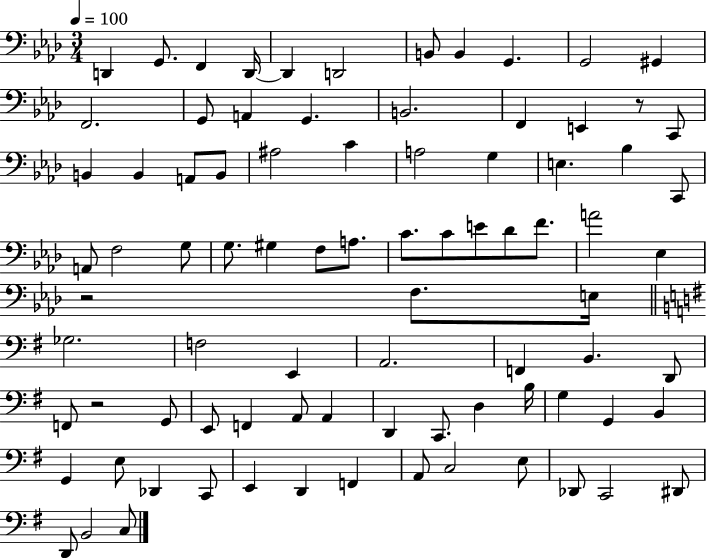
{
  \clef bass
  \numericTimeSignature
  \time 3/4
  \key aes \major
  \tempo 4 = 100
  d,4 g,8. f,4 d,16~ | d,4 d,2 | b,8 b,4 g,4. | g,2 gis,4 | \break f,2. | g,8 a,4 g,4. | b,2. | f,4 e,4 r8 c,8 | \break b,4 b,4 a,8 b,8 | ais2 c'4 | a2 g4 | e4. bes4 c,8 | \break a,8 f2 g8 | g8. gis4 f8 a8. | c'8. c'8 e'8 des'8 f'8. | a'2 ees4 | \break r2 f8. e16 | \bar "||" \break \key g \major ges2. | f2 e,4 | a,2. | f,4 b,4. d,8 | \break f,8 r2 g,8 | e,8 f,4 a,8 a,4 | d,4 c,8. d4 b16 | g4 g,4 b,4 | \break g,4 e8 des,4 c,8 | e,4 d,4 f,4 | a,8 c2 e8 | des,8 c,2 dis,8 | \break d,8 b,2 c8 | \bar "|."
}